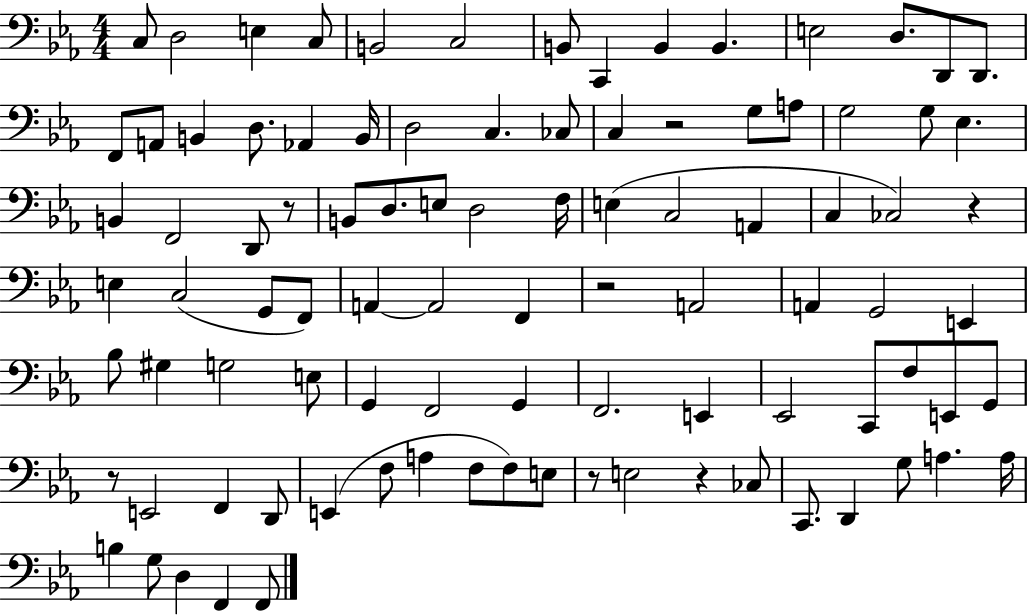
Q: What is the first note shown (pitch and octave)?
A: C3